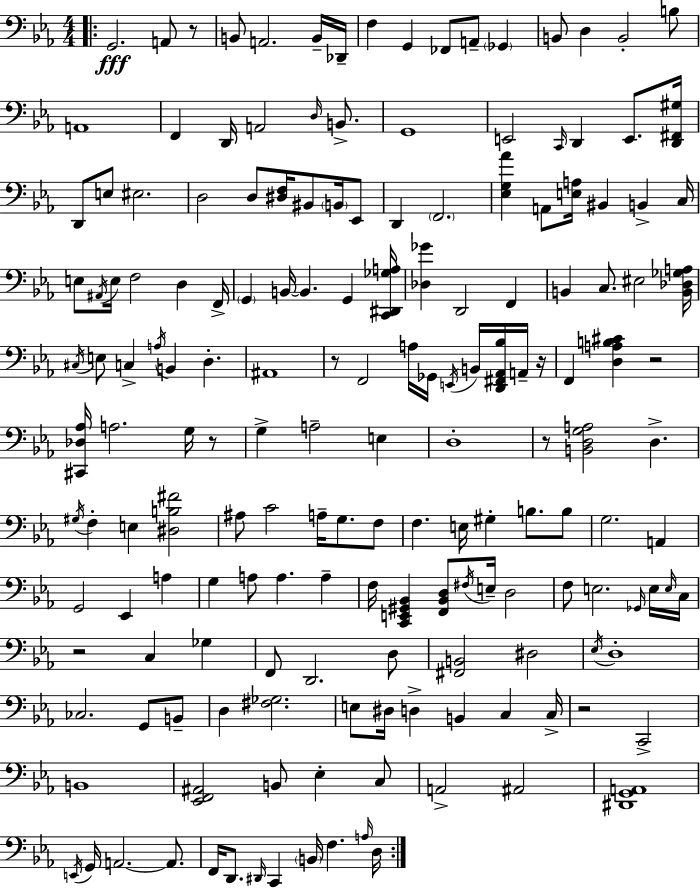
{
  \clef bass
  \numericTimeSignature
  \time 4/4
  \key c \minor
  \repeat volta 2 { \bar ".|:" g,2.\fff a,8 r8 | b,8 a,2. b,16-- des,16-- | f4 g,4 fes,8 a,8-- \parenthesize ges,4 | b,8 d4 b,2-. b8 | \break a,1 | f,4 d,16 a,2 \grace { d16 } b,8.-> | g,1 | e,2 \grace { c,16 } d,4 e,8. <d, fis, gis>16 | \break d,8 e8 eis2. | d2 d8 <dis f>16 bis,8 \parenthesize b,16 ees,8 | d,4 \parenthesize f,2. | <ees g aes'>4 a,8 <e a>16 bis,4 b,4-> c16 | \break e8 \acciaccatura { ais,16 } e16 f2 d4 f,16-> | \parenthesize g,4 b,16~ b,4. g,4 <c, dis, ges a>16 | <des ges'>4 d,2 f,4 | b,4 c8. eis2 <b, des ges a>16 | \break \acciaccatura { cis16 } e8 c4-> \acciaccatura { a16 } b,4 d4.-. | ais,1 | r8 f,2 a16 ges,16 \acciaccatura { e,16 } b,16 <d, fis, aes, bes>16 a,16-- r16 | f,4 <d a b cis'>4 r2 | \break <cis, des aes>16 a2. g16 r8 | g4-> a2-- e4 | d1-. | r8 <b, d g a>2 d4.-> | \break \acciaccatura { gis16 } f4-. e4 <dis b fis'>2 | ais8 c'2 a16-- g8. f8 | f4. e16 gis4-. b8. b8 | g2. a,4 | \break g,2 ees,4 a4 | g4 a8 a4. a4-- | f16 <c, e, gis, bes,>4 <f, bes, d>8 \acciaccatura { fis16 } e16-- d2 | f8 e2. \grace { ges,16 } e16 \grace { e16 } c16 | \break r2 c4 ges4 | f,8 d,2. d8 | <fis, b,>2 dis2 | \acciaccatura { ees16 } d1-. | \break ces2. g,8 b,8-- | d4 <fis ges>2. | e8 dis16 d4-> b,4 c4 c16-> | r2 c,2-> | \break b,1 | <ees, f, ais,>2 b,8 ees4-. c8 | a,2-> ais,2 | <dis, g, a,>1 | \break \acciaccatura { e,16 } g,16 a,2.~ a,8. | f,16 d,8. \grace { dis,16 } c,4 \parenthesize b,16 f4. \grace { a16 } d16 | }
}